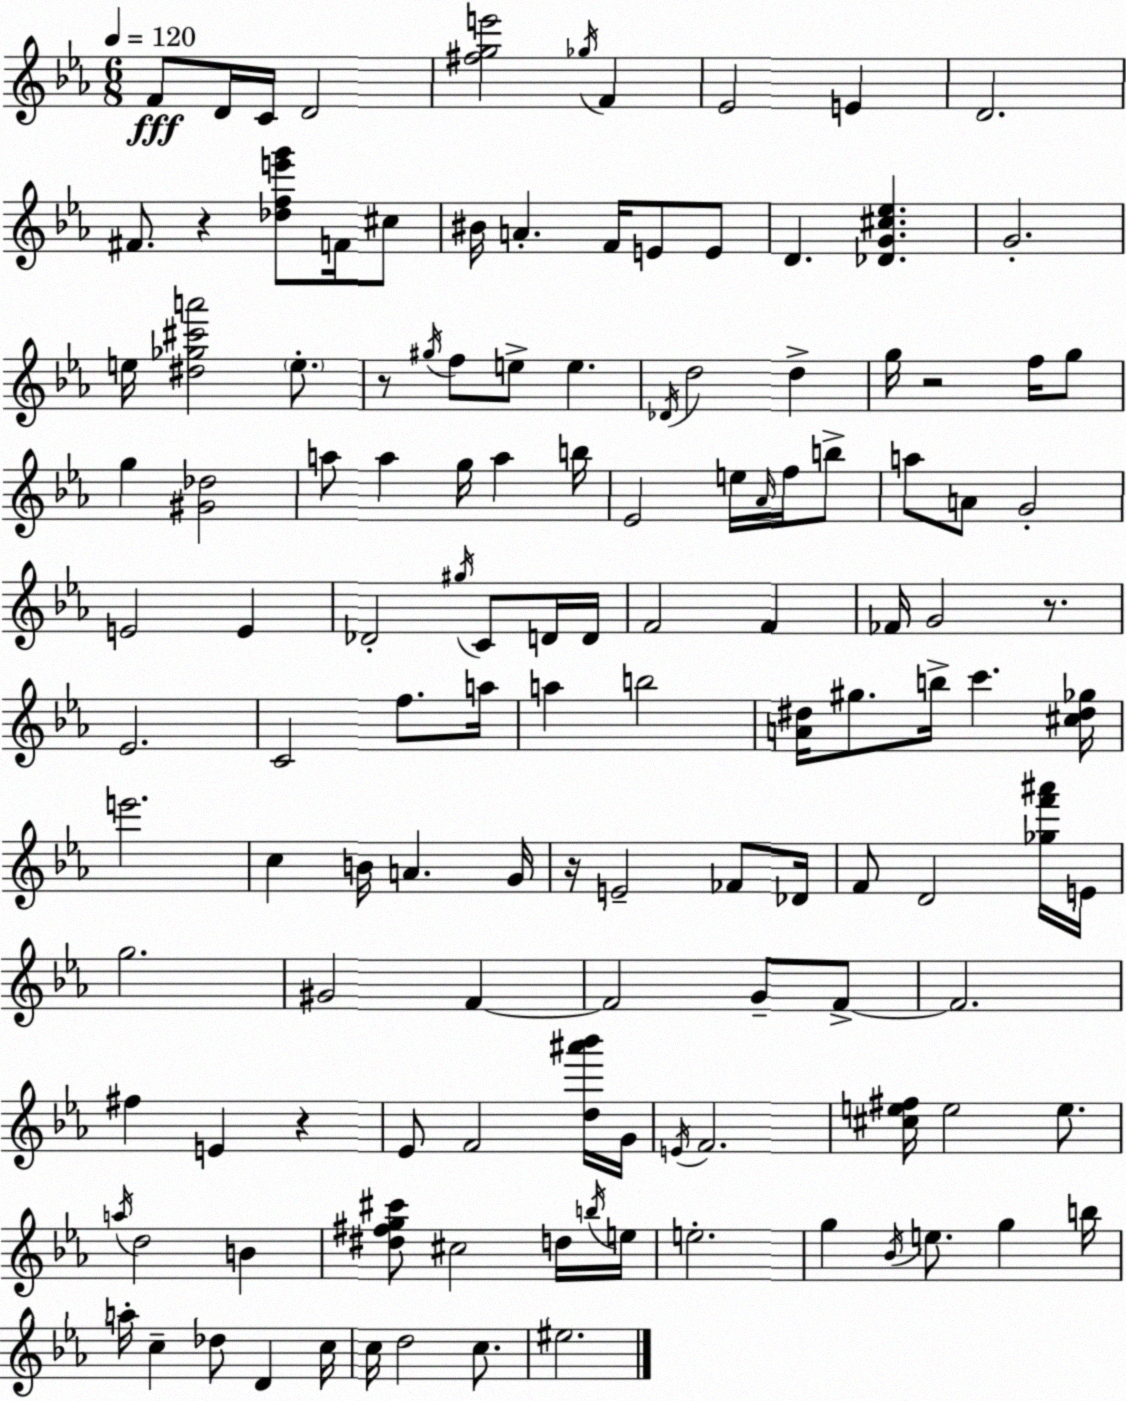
X:1
T:
M:6/8
L:1/8
Q:1/4=120
K:Eb
!fff!F D/2 C/2 D4 | [^fg=e']4 {/_g/2} =F2 | E4 =E2 | D6 |
^F3/2 z2 [_d=f=e'g'] =F/2 ^c | ^B/2 .=A3 F/2 =E =E | D3 [_DG^ce]3 | .G6 |
=e/2 [^d_g^c'=a']4 .=e3/2 | z {/^g/2} f !accent!=e =e3 | {/_D/2} =d4 !accent!=d2 | g/2 z4 f/2 g |
g2 [^G_d]4 | =a =a2 g/2 =a2 =b/2 | E4 =e/2 {A/2} f/2 !accent!=b | =a =A .G4 |
=E4 =E2 | ._D4 {/^g/2} C =D/2 =D/2 | F4 F2 | _F/2 G4 z3/2 |
E6 | C4 f3/2 =a/2 | =a2 =b4 | [=A^d]/2 ^g3/2 !accent!=b/2 c'3 [^c^d_g]/2 |
=e'6 | c2 =B/2 =A3 G/2 | z/2 !tenuto!=E4 _F _D/2 | F D4 [_gf'^a']/2 =E/2 |
g6 | ^G4 F2- | F4 !tenuto!G !accent!F- | F6 |
^f2 =E2 z2 | E F4 [d^a'b']/2 G/2 | {/=E/2} F6 | [^c=e^f]/2 =e4 =e3/2 |
{/=a/2} d4 =B2 | [^d^fg^c'] ^c4 =d/2 {/=b/2} =e/2 | .=e6 | g2 {/B/2} =e3/2 g2 =b/2 |
.=a/2 !tenuto!c2 _d =D2 c/2 | c/2 d4 c3/2 | ^e6 |]